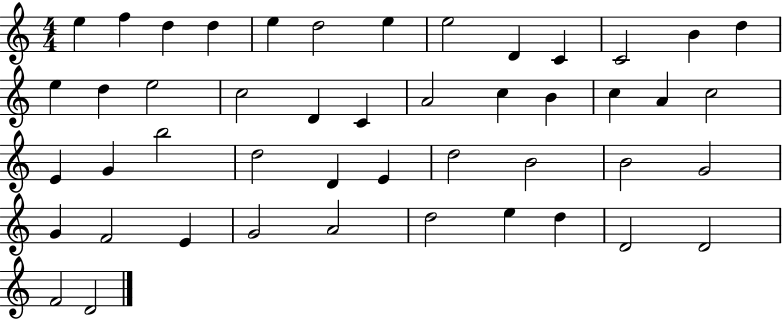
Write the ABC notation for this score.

X:1
T:
M:4/4
L:1/8
K:C
e2 f2 d2 d2 | e2 d4 e2 | e4 D2 C2 | C4 B2 d2 |
e2 d2 e4 | c4 D2 C2 | A4 c2 B2 | c2 A2 c4 |
E2 G2 b4 | d4 D2 E2 | d4 B4 | B4 G4 |
G2 F4 E2 | G4 A4 | d4 e2 d2 | D4 D4 |
F4 D4 |]